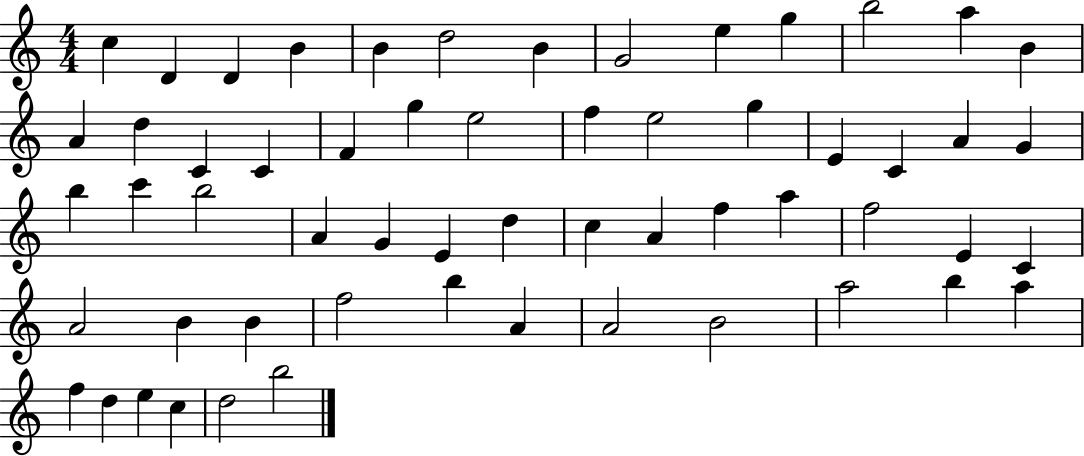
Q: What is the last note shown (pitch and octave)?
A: B5